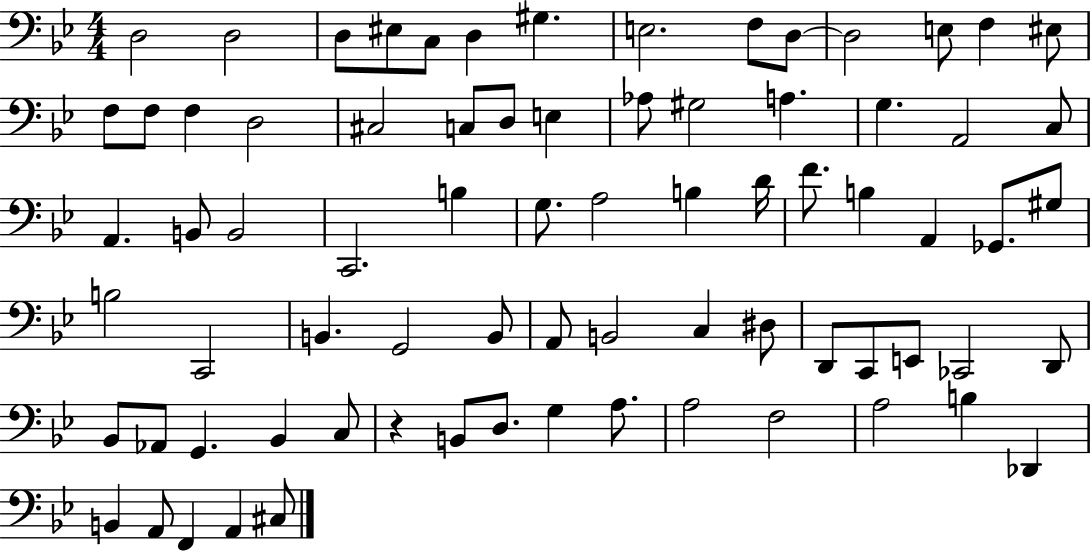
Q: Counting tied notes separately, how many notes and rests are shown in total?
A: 76